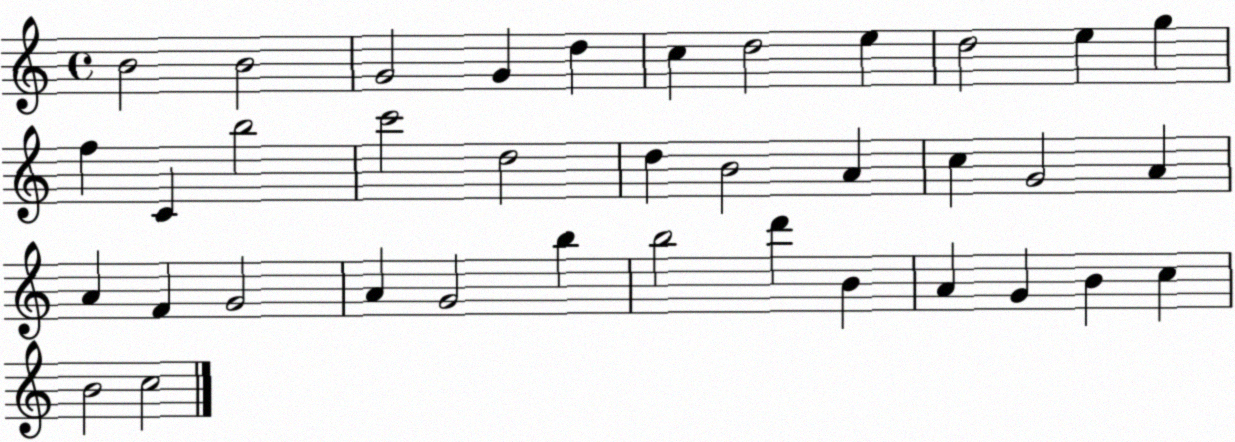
X:1
T:
M:C
L:1/8
K:C
B4 B4 | G4 G2 d2 | c2 d4 e2 | d4 e2 g2 |
f2 C2 b4 | c'4 d4 | d2 B4 A2 | c2 G4 A2 |
A2 F2 G4 | A2 G4 b2 | b4 d'2 B2 | A2 G2 B2 c2 |
B4 c4 |]